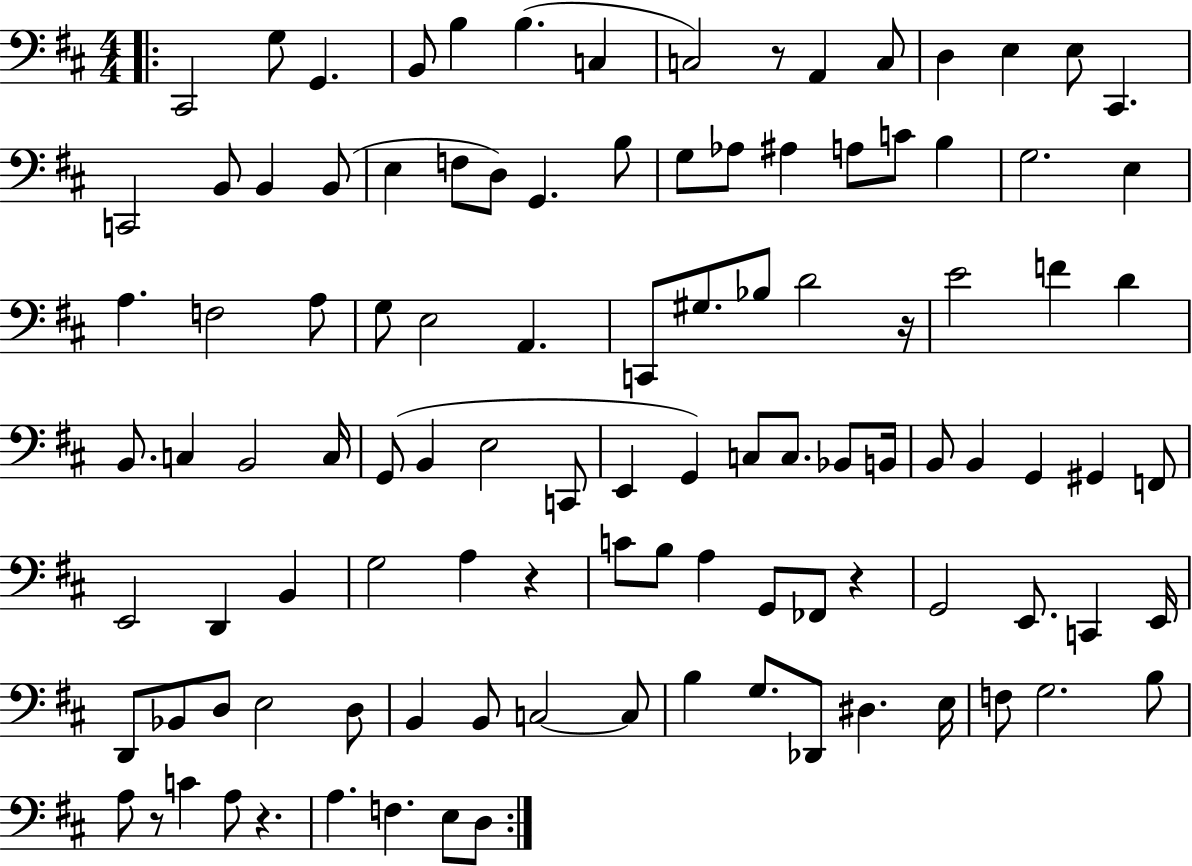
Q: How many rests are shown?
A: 6